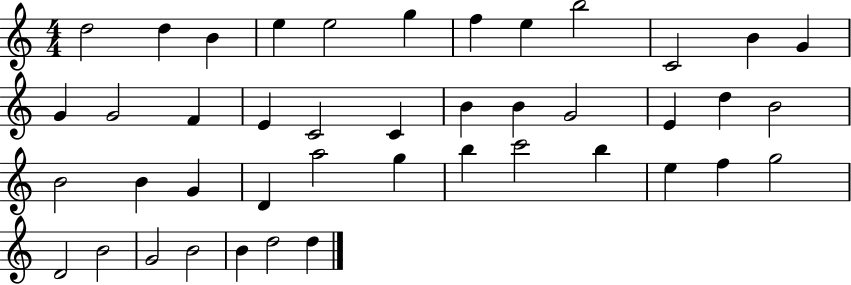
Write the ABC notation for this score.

X:1
T:
M:4/4
L:1/8
K:C
d4 d2 B2 | e2 e4 g2 | f2 e2 b4 | C4 B2 G2 |
G2 G4 F2 | E2 C4 C2 | B2 B2 G4 | E2 d2 B4 |
B4 B2 G2 | D2 a4 g2 | b2 c'4 b2 | e2 f2 g4 |
D4 B4 | G4 B4 | B2 d4 d2 |]